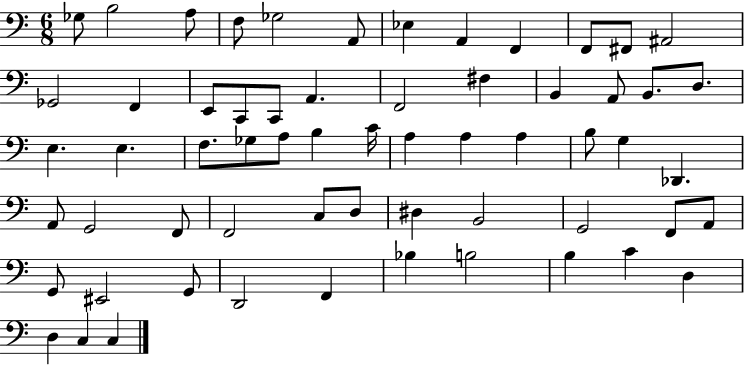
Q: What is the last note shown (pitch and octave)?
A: C3